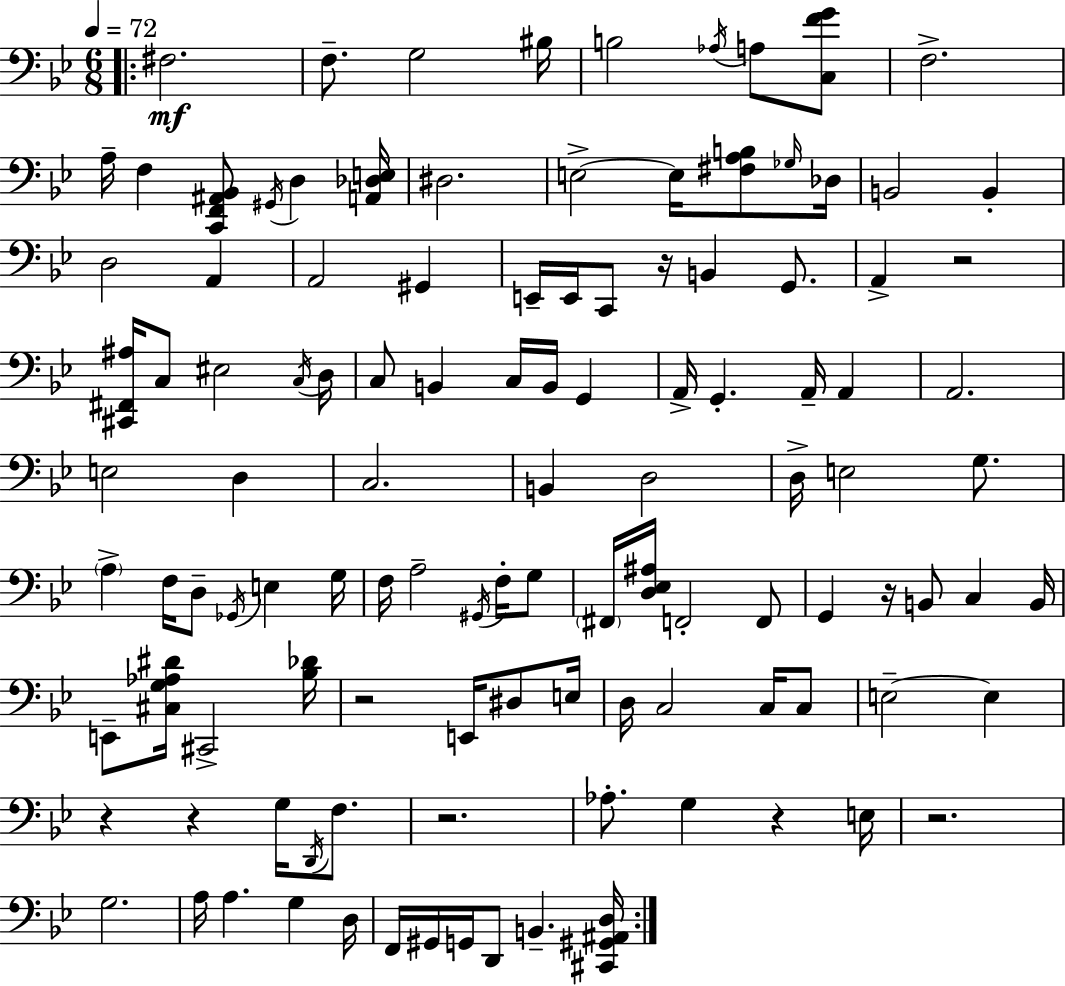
{
  \clef bass
  \numericTimeSignature
  \time 6/8
  \key bes \major
  \tempo 4 = 72
  \repeat volta 2 { \bar ".|:" fis2.\mf | f8.-- g2 bis16 | b2 \acciaccatura { aes16 } a8 <c f' g'>8 | f2.-> | \break a16-- f4 <c, f, ais, bes,>8 \acciaccatura { gis,16 } d4 <a, des e>16 | dis2. | e2->~ e16 <fis a b>8 \grace { ges16 } des16 | b,2 b,4-. | \break d2 a,4 | a,2 gis,4 | e,16-- e,16 c,8 r16 b,4 g,8. | a,4-> r2 | \break <cis, fis, ais>16 c8 eis2 \acciaccatura { c16 } d16 | c8 b,4 c16 b,16 g,4 | a,16-> g,4.-. a,16-- a,4 | a,2. | \break e2 d4 | c2. | b,4 d2 | d16-> e2 g8. | \break \parenthesize a4-> f16 d8-- \acciaccatura { ges,16 } e4 g16 | f16 a2-- \acciaccatura { gis,16 } f16-. g8 | \parenthesize fis,16 <d ees ais>16 f,2-. f,8 | g,4 r16 b,8 c4 b,16 | \break e,8-- <cis g aes dis'>16 cis,2-> <bes des'>16 | r2 e,16 dis8 e16 | d16 c2 c16 c8 | e2--~ e4 | \break r4 r4 g16 \acciaccatura { d,16 } f8. | r2. | aes8.-. g4 r4 e16 | r2. | \break g2. | a16 a4. g4 d16 | f,16 gis,16 g,16 d,8 b,4.-- <cis, gis, ais, d>16 | }
}